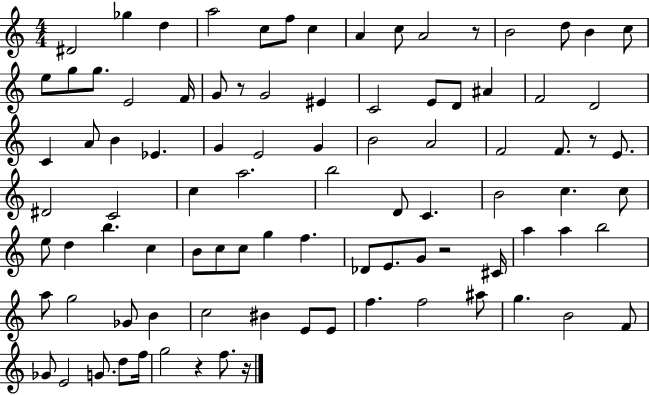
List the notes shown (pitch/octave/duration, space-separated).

D#4/h Gb5/q D5/q A5/h C5/e F5/e C5/q A4/q C5/e A4/h R/e B4/h D5/e B4/q C5/e E5/e G5/e G5/e. E4/h F4/s G4/e R/e G4/h E#4/q C4/h E4/e D4/e A#4/q F4/h D4/h C4/q A4/e B4/q Eb4/q. G4/q E4/h G4/q B4/h A4/h F4/h F4/e. R/e E4/e. D#4/h C4/h C5/q A5/h. B5/h D4/e C4/q. B4/h C5/q. C5/e E5/e D5/q B5/q. C5/q B4/e C5/e C5/e G5/q F5/q. Db4/e E4/e. G4/e R/h C#4/s A5/q A5/q B5/h A5/e G5/h Gb4/e B4/q C5/h B#4/q E4/e E4/e F5/q. F5/h A#5/e G5/q. B4/h F4/e Gb4/e E4/h G4/e. D5/e F5/s G5/h R/q F5/e. R/s